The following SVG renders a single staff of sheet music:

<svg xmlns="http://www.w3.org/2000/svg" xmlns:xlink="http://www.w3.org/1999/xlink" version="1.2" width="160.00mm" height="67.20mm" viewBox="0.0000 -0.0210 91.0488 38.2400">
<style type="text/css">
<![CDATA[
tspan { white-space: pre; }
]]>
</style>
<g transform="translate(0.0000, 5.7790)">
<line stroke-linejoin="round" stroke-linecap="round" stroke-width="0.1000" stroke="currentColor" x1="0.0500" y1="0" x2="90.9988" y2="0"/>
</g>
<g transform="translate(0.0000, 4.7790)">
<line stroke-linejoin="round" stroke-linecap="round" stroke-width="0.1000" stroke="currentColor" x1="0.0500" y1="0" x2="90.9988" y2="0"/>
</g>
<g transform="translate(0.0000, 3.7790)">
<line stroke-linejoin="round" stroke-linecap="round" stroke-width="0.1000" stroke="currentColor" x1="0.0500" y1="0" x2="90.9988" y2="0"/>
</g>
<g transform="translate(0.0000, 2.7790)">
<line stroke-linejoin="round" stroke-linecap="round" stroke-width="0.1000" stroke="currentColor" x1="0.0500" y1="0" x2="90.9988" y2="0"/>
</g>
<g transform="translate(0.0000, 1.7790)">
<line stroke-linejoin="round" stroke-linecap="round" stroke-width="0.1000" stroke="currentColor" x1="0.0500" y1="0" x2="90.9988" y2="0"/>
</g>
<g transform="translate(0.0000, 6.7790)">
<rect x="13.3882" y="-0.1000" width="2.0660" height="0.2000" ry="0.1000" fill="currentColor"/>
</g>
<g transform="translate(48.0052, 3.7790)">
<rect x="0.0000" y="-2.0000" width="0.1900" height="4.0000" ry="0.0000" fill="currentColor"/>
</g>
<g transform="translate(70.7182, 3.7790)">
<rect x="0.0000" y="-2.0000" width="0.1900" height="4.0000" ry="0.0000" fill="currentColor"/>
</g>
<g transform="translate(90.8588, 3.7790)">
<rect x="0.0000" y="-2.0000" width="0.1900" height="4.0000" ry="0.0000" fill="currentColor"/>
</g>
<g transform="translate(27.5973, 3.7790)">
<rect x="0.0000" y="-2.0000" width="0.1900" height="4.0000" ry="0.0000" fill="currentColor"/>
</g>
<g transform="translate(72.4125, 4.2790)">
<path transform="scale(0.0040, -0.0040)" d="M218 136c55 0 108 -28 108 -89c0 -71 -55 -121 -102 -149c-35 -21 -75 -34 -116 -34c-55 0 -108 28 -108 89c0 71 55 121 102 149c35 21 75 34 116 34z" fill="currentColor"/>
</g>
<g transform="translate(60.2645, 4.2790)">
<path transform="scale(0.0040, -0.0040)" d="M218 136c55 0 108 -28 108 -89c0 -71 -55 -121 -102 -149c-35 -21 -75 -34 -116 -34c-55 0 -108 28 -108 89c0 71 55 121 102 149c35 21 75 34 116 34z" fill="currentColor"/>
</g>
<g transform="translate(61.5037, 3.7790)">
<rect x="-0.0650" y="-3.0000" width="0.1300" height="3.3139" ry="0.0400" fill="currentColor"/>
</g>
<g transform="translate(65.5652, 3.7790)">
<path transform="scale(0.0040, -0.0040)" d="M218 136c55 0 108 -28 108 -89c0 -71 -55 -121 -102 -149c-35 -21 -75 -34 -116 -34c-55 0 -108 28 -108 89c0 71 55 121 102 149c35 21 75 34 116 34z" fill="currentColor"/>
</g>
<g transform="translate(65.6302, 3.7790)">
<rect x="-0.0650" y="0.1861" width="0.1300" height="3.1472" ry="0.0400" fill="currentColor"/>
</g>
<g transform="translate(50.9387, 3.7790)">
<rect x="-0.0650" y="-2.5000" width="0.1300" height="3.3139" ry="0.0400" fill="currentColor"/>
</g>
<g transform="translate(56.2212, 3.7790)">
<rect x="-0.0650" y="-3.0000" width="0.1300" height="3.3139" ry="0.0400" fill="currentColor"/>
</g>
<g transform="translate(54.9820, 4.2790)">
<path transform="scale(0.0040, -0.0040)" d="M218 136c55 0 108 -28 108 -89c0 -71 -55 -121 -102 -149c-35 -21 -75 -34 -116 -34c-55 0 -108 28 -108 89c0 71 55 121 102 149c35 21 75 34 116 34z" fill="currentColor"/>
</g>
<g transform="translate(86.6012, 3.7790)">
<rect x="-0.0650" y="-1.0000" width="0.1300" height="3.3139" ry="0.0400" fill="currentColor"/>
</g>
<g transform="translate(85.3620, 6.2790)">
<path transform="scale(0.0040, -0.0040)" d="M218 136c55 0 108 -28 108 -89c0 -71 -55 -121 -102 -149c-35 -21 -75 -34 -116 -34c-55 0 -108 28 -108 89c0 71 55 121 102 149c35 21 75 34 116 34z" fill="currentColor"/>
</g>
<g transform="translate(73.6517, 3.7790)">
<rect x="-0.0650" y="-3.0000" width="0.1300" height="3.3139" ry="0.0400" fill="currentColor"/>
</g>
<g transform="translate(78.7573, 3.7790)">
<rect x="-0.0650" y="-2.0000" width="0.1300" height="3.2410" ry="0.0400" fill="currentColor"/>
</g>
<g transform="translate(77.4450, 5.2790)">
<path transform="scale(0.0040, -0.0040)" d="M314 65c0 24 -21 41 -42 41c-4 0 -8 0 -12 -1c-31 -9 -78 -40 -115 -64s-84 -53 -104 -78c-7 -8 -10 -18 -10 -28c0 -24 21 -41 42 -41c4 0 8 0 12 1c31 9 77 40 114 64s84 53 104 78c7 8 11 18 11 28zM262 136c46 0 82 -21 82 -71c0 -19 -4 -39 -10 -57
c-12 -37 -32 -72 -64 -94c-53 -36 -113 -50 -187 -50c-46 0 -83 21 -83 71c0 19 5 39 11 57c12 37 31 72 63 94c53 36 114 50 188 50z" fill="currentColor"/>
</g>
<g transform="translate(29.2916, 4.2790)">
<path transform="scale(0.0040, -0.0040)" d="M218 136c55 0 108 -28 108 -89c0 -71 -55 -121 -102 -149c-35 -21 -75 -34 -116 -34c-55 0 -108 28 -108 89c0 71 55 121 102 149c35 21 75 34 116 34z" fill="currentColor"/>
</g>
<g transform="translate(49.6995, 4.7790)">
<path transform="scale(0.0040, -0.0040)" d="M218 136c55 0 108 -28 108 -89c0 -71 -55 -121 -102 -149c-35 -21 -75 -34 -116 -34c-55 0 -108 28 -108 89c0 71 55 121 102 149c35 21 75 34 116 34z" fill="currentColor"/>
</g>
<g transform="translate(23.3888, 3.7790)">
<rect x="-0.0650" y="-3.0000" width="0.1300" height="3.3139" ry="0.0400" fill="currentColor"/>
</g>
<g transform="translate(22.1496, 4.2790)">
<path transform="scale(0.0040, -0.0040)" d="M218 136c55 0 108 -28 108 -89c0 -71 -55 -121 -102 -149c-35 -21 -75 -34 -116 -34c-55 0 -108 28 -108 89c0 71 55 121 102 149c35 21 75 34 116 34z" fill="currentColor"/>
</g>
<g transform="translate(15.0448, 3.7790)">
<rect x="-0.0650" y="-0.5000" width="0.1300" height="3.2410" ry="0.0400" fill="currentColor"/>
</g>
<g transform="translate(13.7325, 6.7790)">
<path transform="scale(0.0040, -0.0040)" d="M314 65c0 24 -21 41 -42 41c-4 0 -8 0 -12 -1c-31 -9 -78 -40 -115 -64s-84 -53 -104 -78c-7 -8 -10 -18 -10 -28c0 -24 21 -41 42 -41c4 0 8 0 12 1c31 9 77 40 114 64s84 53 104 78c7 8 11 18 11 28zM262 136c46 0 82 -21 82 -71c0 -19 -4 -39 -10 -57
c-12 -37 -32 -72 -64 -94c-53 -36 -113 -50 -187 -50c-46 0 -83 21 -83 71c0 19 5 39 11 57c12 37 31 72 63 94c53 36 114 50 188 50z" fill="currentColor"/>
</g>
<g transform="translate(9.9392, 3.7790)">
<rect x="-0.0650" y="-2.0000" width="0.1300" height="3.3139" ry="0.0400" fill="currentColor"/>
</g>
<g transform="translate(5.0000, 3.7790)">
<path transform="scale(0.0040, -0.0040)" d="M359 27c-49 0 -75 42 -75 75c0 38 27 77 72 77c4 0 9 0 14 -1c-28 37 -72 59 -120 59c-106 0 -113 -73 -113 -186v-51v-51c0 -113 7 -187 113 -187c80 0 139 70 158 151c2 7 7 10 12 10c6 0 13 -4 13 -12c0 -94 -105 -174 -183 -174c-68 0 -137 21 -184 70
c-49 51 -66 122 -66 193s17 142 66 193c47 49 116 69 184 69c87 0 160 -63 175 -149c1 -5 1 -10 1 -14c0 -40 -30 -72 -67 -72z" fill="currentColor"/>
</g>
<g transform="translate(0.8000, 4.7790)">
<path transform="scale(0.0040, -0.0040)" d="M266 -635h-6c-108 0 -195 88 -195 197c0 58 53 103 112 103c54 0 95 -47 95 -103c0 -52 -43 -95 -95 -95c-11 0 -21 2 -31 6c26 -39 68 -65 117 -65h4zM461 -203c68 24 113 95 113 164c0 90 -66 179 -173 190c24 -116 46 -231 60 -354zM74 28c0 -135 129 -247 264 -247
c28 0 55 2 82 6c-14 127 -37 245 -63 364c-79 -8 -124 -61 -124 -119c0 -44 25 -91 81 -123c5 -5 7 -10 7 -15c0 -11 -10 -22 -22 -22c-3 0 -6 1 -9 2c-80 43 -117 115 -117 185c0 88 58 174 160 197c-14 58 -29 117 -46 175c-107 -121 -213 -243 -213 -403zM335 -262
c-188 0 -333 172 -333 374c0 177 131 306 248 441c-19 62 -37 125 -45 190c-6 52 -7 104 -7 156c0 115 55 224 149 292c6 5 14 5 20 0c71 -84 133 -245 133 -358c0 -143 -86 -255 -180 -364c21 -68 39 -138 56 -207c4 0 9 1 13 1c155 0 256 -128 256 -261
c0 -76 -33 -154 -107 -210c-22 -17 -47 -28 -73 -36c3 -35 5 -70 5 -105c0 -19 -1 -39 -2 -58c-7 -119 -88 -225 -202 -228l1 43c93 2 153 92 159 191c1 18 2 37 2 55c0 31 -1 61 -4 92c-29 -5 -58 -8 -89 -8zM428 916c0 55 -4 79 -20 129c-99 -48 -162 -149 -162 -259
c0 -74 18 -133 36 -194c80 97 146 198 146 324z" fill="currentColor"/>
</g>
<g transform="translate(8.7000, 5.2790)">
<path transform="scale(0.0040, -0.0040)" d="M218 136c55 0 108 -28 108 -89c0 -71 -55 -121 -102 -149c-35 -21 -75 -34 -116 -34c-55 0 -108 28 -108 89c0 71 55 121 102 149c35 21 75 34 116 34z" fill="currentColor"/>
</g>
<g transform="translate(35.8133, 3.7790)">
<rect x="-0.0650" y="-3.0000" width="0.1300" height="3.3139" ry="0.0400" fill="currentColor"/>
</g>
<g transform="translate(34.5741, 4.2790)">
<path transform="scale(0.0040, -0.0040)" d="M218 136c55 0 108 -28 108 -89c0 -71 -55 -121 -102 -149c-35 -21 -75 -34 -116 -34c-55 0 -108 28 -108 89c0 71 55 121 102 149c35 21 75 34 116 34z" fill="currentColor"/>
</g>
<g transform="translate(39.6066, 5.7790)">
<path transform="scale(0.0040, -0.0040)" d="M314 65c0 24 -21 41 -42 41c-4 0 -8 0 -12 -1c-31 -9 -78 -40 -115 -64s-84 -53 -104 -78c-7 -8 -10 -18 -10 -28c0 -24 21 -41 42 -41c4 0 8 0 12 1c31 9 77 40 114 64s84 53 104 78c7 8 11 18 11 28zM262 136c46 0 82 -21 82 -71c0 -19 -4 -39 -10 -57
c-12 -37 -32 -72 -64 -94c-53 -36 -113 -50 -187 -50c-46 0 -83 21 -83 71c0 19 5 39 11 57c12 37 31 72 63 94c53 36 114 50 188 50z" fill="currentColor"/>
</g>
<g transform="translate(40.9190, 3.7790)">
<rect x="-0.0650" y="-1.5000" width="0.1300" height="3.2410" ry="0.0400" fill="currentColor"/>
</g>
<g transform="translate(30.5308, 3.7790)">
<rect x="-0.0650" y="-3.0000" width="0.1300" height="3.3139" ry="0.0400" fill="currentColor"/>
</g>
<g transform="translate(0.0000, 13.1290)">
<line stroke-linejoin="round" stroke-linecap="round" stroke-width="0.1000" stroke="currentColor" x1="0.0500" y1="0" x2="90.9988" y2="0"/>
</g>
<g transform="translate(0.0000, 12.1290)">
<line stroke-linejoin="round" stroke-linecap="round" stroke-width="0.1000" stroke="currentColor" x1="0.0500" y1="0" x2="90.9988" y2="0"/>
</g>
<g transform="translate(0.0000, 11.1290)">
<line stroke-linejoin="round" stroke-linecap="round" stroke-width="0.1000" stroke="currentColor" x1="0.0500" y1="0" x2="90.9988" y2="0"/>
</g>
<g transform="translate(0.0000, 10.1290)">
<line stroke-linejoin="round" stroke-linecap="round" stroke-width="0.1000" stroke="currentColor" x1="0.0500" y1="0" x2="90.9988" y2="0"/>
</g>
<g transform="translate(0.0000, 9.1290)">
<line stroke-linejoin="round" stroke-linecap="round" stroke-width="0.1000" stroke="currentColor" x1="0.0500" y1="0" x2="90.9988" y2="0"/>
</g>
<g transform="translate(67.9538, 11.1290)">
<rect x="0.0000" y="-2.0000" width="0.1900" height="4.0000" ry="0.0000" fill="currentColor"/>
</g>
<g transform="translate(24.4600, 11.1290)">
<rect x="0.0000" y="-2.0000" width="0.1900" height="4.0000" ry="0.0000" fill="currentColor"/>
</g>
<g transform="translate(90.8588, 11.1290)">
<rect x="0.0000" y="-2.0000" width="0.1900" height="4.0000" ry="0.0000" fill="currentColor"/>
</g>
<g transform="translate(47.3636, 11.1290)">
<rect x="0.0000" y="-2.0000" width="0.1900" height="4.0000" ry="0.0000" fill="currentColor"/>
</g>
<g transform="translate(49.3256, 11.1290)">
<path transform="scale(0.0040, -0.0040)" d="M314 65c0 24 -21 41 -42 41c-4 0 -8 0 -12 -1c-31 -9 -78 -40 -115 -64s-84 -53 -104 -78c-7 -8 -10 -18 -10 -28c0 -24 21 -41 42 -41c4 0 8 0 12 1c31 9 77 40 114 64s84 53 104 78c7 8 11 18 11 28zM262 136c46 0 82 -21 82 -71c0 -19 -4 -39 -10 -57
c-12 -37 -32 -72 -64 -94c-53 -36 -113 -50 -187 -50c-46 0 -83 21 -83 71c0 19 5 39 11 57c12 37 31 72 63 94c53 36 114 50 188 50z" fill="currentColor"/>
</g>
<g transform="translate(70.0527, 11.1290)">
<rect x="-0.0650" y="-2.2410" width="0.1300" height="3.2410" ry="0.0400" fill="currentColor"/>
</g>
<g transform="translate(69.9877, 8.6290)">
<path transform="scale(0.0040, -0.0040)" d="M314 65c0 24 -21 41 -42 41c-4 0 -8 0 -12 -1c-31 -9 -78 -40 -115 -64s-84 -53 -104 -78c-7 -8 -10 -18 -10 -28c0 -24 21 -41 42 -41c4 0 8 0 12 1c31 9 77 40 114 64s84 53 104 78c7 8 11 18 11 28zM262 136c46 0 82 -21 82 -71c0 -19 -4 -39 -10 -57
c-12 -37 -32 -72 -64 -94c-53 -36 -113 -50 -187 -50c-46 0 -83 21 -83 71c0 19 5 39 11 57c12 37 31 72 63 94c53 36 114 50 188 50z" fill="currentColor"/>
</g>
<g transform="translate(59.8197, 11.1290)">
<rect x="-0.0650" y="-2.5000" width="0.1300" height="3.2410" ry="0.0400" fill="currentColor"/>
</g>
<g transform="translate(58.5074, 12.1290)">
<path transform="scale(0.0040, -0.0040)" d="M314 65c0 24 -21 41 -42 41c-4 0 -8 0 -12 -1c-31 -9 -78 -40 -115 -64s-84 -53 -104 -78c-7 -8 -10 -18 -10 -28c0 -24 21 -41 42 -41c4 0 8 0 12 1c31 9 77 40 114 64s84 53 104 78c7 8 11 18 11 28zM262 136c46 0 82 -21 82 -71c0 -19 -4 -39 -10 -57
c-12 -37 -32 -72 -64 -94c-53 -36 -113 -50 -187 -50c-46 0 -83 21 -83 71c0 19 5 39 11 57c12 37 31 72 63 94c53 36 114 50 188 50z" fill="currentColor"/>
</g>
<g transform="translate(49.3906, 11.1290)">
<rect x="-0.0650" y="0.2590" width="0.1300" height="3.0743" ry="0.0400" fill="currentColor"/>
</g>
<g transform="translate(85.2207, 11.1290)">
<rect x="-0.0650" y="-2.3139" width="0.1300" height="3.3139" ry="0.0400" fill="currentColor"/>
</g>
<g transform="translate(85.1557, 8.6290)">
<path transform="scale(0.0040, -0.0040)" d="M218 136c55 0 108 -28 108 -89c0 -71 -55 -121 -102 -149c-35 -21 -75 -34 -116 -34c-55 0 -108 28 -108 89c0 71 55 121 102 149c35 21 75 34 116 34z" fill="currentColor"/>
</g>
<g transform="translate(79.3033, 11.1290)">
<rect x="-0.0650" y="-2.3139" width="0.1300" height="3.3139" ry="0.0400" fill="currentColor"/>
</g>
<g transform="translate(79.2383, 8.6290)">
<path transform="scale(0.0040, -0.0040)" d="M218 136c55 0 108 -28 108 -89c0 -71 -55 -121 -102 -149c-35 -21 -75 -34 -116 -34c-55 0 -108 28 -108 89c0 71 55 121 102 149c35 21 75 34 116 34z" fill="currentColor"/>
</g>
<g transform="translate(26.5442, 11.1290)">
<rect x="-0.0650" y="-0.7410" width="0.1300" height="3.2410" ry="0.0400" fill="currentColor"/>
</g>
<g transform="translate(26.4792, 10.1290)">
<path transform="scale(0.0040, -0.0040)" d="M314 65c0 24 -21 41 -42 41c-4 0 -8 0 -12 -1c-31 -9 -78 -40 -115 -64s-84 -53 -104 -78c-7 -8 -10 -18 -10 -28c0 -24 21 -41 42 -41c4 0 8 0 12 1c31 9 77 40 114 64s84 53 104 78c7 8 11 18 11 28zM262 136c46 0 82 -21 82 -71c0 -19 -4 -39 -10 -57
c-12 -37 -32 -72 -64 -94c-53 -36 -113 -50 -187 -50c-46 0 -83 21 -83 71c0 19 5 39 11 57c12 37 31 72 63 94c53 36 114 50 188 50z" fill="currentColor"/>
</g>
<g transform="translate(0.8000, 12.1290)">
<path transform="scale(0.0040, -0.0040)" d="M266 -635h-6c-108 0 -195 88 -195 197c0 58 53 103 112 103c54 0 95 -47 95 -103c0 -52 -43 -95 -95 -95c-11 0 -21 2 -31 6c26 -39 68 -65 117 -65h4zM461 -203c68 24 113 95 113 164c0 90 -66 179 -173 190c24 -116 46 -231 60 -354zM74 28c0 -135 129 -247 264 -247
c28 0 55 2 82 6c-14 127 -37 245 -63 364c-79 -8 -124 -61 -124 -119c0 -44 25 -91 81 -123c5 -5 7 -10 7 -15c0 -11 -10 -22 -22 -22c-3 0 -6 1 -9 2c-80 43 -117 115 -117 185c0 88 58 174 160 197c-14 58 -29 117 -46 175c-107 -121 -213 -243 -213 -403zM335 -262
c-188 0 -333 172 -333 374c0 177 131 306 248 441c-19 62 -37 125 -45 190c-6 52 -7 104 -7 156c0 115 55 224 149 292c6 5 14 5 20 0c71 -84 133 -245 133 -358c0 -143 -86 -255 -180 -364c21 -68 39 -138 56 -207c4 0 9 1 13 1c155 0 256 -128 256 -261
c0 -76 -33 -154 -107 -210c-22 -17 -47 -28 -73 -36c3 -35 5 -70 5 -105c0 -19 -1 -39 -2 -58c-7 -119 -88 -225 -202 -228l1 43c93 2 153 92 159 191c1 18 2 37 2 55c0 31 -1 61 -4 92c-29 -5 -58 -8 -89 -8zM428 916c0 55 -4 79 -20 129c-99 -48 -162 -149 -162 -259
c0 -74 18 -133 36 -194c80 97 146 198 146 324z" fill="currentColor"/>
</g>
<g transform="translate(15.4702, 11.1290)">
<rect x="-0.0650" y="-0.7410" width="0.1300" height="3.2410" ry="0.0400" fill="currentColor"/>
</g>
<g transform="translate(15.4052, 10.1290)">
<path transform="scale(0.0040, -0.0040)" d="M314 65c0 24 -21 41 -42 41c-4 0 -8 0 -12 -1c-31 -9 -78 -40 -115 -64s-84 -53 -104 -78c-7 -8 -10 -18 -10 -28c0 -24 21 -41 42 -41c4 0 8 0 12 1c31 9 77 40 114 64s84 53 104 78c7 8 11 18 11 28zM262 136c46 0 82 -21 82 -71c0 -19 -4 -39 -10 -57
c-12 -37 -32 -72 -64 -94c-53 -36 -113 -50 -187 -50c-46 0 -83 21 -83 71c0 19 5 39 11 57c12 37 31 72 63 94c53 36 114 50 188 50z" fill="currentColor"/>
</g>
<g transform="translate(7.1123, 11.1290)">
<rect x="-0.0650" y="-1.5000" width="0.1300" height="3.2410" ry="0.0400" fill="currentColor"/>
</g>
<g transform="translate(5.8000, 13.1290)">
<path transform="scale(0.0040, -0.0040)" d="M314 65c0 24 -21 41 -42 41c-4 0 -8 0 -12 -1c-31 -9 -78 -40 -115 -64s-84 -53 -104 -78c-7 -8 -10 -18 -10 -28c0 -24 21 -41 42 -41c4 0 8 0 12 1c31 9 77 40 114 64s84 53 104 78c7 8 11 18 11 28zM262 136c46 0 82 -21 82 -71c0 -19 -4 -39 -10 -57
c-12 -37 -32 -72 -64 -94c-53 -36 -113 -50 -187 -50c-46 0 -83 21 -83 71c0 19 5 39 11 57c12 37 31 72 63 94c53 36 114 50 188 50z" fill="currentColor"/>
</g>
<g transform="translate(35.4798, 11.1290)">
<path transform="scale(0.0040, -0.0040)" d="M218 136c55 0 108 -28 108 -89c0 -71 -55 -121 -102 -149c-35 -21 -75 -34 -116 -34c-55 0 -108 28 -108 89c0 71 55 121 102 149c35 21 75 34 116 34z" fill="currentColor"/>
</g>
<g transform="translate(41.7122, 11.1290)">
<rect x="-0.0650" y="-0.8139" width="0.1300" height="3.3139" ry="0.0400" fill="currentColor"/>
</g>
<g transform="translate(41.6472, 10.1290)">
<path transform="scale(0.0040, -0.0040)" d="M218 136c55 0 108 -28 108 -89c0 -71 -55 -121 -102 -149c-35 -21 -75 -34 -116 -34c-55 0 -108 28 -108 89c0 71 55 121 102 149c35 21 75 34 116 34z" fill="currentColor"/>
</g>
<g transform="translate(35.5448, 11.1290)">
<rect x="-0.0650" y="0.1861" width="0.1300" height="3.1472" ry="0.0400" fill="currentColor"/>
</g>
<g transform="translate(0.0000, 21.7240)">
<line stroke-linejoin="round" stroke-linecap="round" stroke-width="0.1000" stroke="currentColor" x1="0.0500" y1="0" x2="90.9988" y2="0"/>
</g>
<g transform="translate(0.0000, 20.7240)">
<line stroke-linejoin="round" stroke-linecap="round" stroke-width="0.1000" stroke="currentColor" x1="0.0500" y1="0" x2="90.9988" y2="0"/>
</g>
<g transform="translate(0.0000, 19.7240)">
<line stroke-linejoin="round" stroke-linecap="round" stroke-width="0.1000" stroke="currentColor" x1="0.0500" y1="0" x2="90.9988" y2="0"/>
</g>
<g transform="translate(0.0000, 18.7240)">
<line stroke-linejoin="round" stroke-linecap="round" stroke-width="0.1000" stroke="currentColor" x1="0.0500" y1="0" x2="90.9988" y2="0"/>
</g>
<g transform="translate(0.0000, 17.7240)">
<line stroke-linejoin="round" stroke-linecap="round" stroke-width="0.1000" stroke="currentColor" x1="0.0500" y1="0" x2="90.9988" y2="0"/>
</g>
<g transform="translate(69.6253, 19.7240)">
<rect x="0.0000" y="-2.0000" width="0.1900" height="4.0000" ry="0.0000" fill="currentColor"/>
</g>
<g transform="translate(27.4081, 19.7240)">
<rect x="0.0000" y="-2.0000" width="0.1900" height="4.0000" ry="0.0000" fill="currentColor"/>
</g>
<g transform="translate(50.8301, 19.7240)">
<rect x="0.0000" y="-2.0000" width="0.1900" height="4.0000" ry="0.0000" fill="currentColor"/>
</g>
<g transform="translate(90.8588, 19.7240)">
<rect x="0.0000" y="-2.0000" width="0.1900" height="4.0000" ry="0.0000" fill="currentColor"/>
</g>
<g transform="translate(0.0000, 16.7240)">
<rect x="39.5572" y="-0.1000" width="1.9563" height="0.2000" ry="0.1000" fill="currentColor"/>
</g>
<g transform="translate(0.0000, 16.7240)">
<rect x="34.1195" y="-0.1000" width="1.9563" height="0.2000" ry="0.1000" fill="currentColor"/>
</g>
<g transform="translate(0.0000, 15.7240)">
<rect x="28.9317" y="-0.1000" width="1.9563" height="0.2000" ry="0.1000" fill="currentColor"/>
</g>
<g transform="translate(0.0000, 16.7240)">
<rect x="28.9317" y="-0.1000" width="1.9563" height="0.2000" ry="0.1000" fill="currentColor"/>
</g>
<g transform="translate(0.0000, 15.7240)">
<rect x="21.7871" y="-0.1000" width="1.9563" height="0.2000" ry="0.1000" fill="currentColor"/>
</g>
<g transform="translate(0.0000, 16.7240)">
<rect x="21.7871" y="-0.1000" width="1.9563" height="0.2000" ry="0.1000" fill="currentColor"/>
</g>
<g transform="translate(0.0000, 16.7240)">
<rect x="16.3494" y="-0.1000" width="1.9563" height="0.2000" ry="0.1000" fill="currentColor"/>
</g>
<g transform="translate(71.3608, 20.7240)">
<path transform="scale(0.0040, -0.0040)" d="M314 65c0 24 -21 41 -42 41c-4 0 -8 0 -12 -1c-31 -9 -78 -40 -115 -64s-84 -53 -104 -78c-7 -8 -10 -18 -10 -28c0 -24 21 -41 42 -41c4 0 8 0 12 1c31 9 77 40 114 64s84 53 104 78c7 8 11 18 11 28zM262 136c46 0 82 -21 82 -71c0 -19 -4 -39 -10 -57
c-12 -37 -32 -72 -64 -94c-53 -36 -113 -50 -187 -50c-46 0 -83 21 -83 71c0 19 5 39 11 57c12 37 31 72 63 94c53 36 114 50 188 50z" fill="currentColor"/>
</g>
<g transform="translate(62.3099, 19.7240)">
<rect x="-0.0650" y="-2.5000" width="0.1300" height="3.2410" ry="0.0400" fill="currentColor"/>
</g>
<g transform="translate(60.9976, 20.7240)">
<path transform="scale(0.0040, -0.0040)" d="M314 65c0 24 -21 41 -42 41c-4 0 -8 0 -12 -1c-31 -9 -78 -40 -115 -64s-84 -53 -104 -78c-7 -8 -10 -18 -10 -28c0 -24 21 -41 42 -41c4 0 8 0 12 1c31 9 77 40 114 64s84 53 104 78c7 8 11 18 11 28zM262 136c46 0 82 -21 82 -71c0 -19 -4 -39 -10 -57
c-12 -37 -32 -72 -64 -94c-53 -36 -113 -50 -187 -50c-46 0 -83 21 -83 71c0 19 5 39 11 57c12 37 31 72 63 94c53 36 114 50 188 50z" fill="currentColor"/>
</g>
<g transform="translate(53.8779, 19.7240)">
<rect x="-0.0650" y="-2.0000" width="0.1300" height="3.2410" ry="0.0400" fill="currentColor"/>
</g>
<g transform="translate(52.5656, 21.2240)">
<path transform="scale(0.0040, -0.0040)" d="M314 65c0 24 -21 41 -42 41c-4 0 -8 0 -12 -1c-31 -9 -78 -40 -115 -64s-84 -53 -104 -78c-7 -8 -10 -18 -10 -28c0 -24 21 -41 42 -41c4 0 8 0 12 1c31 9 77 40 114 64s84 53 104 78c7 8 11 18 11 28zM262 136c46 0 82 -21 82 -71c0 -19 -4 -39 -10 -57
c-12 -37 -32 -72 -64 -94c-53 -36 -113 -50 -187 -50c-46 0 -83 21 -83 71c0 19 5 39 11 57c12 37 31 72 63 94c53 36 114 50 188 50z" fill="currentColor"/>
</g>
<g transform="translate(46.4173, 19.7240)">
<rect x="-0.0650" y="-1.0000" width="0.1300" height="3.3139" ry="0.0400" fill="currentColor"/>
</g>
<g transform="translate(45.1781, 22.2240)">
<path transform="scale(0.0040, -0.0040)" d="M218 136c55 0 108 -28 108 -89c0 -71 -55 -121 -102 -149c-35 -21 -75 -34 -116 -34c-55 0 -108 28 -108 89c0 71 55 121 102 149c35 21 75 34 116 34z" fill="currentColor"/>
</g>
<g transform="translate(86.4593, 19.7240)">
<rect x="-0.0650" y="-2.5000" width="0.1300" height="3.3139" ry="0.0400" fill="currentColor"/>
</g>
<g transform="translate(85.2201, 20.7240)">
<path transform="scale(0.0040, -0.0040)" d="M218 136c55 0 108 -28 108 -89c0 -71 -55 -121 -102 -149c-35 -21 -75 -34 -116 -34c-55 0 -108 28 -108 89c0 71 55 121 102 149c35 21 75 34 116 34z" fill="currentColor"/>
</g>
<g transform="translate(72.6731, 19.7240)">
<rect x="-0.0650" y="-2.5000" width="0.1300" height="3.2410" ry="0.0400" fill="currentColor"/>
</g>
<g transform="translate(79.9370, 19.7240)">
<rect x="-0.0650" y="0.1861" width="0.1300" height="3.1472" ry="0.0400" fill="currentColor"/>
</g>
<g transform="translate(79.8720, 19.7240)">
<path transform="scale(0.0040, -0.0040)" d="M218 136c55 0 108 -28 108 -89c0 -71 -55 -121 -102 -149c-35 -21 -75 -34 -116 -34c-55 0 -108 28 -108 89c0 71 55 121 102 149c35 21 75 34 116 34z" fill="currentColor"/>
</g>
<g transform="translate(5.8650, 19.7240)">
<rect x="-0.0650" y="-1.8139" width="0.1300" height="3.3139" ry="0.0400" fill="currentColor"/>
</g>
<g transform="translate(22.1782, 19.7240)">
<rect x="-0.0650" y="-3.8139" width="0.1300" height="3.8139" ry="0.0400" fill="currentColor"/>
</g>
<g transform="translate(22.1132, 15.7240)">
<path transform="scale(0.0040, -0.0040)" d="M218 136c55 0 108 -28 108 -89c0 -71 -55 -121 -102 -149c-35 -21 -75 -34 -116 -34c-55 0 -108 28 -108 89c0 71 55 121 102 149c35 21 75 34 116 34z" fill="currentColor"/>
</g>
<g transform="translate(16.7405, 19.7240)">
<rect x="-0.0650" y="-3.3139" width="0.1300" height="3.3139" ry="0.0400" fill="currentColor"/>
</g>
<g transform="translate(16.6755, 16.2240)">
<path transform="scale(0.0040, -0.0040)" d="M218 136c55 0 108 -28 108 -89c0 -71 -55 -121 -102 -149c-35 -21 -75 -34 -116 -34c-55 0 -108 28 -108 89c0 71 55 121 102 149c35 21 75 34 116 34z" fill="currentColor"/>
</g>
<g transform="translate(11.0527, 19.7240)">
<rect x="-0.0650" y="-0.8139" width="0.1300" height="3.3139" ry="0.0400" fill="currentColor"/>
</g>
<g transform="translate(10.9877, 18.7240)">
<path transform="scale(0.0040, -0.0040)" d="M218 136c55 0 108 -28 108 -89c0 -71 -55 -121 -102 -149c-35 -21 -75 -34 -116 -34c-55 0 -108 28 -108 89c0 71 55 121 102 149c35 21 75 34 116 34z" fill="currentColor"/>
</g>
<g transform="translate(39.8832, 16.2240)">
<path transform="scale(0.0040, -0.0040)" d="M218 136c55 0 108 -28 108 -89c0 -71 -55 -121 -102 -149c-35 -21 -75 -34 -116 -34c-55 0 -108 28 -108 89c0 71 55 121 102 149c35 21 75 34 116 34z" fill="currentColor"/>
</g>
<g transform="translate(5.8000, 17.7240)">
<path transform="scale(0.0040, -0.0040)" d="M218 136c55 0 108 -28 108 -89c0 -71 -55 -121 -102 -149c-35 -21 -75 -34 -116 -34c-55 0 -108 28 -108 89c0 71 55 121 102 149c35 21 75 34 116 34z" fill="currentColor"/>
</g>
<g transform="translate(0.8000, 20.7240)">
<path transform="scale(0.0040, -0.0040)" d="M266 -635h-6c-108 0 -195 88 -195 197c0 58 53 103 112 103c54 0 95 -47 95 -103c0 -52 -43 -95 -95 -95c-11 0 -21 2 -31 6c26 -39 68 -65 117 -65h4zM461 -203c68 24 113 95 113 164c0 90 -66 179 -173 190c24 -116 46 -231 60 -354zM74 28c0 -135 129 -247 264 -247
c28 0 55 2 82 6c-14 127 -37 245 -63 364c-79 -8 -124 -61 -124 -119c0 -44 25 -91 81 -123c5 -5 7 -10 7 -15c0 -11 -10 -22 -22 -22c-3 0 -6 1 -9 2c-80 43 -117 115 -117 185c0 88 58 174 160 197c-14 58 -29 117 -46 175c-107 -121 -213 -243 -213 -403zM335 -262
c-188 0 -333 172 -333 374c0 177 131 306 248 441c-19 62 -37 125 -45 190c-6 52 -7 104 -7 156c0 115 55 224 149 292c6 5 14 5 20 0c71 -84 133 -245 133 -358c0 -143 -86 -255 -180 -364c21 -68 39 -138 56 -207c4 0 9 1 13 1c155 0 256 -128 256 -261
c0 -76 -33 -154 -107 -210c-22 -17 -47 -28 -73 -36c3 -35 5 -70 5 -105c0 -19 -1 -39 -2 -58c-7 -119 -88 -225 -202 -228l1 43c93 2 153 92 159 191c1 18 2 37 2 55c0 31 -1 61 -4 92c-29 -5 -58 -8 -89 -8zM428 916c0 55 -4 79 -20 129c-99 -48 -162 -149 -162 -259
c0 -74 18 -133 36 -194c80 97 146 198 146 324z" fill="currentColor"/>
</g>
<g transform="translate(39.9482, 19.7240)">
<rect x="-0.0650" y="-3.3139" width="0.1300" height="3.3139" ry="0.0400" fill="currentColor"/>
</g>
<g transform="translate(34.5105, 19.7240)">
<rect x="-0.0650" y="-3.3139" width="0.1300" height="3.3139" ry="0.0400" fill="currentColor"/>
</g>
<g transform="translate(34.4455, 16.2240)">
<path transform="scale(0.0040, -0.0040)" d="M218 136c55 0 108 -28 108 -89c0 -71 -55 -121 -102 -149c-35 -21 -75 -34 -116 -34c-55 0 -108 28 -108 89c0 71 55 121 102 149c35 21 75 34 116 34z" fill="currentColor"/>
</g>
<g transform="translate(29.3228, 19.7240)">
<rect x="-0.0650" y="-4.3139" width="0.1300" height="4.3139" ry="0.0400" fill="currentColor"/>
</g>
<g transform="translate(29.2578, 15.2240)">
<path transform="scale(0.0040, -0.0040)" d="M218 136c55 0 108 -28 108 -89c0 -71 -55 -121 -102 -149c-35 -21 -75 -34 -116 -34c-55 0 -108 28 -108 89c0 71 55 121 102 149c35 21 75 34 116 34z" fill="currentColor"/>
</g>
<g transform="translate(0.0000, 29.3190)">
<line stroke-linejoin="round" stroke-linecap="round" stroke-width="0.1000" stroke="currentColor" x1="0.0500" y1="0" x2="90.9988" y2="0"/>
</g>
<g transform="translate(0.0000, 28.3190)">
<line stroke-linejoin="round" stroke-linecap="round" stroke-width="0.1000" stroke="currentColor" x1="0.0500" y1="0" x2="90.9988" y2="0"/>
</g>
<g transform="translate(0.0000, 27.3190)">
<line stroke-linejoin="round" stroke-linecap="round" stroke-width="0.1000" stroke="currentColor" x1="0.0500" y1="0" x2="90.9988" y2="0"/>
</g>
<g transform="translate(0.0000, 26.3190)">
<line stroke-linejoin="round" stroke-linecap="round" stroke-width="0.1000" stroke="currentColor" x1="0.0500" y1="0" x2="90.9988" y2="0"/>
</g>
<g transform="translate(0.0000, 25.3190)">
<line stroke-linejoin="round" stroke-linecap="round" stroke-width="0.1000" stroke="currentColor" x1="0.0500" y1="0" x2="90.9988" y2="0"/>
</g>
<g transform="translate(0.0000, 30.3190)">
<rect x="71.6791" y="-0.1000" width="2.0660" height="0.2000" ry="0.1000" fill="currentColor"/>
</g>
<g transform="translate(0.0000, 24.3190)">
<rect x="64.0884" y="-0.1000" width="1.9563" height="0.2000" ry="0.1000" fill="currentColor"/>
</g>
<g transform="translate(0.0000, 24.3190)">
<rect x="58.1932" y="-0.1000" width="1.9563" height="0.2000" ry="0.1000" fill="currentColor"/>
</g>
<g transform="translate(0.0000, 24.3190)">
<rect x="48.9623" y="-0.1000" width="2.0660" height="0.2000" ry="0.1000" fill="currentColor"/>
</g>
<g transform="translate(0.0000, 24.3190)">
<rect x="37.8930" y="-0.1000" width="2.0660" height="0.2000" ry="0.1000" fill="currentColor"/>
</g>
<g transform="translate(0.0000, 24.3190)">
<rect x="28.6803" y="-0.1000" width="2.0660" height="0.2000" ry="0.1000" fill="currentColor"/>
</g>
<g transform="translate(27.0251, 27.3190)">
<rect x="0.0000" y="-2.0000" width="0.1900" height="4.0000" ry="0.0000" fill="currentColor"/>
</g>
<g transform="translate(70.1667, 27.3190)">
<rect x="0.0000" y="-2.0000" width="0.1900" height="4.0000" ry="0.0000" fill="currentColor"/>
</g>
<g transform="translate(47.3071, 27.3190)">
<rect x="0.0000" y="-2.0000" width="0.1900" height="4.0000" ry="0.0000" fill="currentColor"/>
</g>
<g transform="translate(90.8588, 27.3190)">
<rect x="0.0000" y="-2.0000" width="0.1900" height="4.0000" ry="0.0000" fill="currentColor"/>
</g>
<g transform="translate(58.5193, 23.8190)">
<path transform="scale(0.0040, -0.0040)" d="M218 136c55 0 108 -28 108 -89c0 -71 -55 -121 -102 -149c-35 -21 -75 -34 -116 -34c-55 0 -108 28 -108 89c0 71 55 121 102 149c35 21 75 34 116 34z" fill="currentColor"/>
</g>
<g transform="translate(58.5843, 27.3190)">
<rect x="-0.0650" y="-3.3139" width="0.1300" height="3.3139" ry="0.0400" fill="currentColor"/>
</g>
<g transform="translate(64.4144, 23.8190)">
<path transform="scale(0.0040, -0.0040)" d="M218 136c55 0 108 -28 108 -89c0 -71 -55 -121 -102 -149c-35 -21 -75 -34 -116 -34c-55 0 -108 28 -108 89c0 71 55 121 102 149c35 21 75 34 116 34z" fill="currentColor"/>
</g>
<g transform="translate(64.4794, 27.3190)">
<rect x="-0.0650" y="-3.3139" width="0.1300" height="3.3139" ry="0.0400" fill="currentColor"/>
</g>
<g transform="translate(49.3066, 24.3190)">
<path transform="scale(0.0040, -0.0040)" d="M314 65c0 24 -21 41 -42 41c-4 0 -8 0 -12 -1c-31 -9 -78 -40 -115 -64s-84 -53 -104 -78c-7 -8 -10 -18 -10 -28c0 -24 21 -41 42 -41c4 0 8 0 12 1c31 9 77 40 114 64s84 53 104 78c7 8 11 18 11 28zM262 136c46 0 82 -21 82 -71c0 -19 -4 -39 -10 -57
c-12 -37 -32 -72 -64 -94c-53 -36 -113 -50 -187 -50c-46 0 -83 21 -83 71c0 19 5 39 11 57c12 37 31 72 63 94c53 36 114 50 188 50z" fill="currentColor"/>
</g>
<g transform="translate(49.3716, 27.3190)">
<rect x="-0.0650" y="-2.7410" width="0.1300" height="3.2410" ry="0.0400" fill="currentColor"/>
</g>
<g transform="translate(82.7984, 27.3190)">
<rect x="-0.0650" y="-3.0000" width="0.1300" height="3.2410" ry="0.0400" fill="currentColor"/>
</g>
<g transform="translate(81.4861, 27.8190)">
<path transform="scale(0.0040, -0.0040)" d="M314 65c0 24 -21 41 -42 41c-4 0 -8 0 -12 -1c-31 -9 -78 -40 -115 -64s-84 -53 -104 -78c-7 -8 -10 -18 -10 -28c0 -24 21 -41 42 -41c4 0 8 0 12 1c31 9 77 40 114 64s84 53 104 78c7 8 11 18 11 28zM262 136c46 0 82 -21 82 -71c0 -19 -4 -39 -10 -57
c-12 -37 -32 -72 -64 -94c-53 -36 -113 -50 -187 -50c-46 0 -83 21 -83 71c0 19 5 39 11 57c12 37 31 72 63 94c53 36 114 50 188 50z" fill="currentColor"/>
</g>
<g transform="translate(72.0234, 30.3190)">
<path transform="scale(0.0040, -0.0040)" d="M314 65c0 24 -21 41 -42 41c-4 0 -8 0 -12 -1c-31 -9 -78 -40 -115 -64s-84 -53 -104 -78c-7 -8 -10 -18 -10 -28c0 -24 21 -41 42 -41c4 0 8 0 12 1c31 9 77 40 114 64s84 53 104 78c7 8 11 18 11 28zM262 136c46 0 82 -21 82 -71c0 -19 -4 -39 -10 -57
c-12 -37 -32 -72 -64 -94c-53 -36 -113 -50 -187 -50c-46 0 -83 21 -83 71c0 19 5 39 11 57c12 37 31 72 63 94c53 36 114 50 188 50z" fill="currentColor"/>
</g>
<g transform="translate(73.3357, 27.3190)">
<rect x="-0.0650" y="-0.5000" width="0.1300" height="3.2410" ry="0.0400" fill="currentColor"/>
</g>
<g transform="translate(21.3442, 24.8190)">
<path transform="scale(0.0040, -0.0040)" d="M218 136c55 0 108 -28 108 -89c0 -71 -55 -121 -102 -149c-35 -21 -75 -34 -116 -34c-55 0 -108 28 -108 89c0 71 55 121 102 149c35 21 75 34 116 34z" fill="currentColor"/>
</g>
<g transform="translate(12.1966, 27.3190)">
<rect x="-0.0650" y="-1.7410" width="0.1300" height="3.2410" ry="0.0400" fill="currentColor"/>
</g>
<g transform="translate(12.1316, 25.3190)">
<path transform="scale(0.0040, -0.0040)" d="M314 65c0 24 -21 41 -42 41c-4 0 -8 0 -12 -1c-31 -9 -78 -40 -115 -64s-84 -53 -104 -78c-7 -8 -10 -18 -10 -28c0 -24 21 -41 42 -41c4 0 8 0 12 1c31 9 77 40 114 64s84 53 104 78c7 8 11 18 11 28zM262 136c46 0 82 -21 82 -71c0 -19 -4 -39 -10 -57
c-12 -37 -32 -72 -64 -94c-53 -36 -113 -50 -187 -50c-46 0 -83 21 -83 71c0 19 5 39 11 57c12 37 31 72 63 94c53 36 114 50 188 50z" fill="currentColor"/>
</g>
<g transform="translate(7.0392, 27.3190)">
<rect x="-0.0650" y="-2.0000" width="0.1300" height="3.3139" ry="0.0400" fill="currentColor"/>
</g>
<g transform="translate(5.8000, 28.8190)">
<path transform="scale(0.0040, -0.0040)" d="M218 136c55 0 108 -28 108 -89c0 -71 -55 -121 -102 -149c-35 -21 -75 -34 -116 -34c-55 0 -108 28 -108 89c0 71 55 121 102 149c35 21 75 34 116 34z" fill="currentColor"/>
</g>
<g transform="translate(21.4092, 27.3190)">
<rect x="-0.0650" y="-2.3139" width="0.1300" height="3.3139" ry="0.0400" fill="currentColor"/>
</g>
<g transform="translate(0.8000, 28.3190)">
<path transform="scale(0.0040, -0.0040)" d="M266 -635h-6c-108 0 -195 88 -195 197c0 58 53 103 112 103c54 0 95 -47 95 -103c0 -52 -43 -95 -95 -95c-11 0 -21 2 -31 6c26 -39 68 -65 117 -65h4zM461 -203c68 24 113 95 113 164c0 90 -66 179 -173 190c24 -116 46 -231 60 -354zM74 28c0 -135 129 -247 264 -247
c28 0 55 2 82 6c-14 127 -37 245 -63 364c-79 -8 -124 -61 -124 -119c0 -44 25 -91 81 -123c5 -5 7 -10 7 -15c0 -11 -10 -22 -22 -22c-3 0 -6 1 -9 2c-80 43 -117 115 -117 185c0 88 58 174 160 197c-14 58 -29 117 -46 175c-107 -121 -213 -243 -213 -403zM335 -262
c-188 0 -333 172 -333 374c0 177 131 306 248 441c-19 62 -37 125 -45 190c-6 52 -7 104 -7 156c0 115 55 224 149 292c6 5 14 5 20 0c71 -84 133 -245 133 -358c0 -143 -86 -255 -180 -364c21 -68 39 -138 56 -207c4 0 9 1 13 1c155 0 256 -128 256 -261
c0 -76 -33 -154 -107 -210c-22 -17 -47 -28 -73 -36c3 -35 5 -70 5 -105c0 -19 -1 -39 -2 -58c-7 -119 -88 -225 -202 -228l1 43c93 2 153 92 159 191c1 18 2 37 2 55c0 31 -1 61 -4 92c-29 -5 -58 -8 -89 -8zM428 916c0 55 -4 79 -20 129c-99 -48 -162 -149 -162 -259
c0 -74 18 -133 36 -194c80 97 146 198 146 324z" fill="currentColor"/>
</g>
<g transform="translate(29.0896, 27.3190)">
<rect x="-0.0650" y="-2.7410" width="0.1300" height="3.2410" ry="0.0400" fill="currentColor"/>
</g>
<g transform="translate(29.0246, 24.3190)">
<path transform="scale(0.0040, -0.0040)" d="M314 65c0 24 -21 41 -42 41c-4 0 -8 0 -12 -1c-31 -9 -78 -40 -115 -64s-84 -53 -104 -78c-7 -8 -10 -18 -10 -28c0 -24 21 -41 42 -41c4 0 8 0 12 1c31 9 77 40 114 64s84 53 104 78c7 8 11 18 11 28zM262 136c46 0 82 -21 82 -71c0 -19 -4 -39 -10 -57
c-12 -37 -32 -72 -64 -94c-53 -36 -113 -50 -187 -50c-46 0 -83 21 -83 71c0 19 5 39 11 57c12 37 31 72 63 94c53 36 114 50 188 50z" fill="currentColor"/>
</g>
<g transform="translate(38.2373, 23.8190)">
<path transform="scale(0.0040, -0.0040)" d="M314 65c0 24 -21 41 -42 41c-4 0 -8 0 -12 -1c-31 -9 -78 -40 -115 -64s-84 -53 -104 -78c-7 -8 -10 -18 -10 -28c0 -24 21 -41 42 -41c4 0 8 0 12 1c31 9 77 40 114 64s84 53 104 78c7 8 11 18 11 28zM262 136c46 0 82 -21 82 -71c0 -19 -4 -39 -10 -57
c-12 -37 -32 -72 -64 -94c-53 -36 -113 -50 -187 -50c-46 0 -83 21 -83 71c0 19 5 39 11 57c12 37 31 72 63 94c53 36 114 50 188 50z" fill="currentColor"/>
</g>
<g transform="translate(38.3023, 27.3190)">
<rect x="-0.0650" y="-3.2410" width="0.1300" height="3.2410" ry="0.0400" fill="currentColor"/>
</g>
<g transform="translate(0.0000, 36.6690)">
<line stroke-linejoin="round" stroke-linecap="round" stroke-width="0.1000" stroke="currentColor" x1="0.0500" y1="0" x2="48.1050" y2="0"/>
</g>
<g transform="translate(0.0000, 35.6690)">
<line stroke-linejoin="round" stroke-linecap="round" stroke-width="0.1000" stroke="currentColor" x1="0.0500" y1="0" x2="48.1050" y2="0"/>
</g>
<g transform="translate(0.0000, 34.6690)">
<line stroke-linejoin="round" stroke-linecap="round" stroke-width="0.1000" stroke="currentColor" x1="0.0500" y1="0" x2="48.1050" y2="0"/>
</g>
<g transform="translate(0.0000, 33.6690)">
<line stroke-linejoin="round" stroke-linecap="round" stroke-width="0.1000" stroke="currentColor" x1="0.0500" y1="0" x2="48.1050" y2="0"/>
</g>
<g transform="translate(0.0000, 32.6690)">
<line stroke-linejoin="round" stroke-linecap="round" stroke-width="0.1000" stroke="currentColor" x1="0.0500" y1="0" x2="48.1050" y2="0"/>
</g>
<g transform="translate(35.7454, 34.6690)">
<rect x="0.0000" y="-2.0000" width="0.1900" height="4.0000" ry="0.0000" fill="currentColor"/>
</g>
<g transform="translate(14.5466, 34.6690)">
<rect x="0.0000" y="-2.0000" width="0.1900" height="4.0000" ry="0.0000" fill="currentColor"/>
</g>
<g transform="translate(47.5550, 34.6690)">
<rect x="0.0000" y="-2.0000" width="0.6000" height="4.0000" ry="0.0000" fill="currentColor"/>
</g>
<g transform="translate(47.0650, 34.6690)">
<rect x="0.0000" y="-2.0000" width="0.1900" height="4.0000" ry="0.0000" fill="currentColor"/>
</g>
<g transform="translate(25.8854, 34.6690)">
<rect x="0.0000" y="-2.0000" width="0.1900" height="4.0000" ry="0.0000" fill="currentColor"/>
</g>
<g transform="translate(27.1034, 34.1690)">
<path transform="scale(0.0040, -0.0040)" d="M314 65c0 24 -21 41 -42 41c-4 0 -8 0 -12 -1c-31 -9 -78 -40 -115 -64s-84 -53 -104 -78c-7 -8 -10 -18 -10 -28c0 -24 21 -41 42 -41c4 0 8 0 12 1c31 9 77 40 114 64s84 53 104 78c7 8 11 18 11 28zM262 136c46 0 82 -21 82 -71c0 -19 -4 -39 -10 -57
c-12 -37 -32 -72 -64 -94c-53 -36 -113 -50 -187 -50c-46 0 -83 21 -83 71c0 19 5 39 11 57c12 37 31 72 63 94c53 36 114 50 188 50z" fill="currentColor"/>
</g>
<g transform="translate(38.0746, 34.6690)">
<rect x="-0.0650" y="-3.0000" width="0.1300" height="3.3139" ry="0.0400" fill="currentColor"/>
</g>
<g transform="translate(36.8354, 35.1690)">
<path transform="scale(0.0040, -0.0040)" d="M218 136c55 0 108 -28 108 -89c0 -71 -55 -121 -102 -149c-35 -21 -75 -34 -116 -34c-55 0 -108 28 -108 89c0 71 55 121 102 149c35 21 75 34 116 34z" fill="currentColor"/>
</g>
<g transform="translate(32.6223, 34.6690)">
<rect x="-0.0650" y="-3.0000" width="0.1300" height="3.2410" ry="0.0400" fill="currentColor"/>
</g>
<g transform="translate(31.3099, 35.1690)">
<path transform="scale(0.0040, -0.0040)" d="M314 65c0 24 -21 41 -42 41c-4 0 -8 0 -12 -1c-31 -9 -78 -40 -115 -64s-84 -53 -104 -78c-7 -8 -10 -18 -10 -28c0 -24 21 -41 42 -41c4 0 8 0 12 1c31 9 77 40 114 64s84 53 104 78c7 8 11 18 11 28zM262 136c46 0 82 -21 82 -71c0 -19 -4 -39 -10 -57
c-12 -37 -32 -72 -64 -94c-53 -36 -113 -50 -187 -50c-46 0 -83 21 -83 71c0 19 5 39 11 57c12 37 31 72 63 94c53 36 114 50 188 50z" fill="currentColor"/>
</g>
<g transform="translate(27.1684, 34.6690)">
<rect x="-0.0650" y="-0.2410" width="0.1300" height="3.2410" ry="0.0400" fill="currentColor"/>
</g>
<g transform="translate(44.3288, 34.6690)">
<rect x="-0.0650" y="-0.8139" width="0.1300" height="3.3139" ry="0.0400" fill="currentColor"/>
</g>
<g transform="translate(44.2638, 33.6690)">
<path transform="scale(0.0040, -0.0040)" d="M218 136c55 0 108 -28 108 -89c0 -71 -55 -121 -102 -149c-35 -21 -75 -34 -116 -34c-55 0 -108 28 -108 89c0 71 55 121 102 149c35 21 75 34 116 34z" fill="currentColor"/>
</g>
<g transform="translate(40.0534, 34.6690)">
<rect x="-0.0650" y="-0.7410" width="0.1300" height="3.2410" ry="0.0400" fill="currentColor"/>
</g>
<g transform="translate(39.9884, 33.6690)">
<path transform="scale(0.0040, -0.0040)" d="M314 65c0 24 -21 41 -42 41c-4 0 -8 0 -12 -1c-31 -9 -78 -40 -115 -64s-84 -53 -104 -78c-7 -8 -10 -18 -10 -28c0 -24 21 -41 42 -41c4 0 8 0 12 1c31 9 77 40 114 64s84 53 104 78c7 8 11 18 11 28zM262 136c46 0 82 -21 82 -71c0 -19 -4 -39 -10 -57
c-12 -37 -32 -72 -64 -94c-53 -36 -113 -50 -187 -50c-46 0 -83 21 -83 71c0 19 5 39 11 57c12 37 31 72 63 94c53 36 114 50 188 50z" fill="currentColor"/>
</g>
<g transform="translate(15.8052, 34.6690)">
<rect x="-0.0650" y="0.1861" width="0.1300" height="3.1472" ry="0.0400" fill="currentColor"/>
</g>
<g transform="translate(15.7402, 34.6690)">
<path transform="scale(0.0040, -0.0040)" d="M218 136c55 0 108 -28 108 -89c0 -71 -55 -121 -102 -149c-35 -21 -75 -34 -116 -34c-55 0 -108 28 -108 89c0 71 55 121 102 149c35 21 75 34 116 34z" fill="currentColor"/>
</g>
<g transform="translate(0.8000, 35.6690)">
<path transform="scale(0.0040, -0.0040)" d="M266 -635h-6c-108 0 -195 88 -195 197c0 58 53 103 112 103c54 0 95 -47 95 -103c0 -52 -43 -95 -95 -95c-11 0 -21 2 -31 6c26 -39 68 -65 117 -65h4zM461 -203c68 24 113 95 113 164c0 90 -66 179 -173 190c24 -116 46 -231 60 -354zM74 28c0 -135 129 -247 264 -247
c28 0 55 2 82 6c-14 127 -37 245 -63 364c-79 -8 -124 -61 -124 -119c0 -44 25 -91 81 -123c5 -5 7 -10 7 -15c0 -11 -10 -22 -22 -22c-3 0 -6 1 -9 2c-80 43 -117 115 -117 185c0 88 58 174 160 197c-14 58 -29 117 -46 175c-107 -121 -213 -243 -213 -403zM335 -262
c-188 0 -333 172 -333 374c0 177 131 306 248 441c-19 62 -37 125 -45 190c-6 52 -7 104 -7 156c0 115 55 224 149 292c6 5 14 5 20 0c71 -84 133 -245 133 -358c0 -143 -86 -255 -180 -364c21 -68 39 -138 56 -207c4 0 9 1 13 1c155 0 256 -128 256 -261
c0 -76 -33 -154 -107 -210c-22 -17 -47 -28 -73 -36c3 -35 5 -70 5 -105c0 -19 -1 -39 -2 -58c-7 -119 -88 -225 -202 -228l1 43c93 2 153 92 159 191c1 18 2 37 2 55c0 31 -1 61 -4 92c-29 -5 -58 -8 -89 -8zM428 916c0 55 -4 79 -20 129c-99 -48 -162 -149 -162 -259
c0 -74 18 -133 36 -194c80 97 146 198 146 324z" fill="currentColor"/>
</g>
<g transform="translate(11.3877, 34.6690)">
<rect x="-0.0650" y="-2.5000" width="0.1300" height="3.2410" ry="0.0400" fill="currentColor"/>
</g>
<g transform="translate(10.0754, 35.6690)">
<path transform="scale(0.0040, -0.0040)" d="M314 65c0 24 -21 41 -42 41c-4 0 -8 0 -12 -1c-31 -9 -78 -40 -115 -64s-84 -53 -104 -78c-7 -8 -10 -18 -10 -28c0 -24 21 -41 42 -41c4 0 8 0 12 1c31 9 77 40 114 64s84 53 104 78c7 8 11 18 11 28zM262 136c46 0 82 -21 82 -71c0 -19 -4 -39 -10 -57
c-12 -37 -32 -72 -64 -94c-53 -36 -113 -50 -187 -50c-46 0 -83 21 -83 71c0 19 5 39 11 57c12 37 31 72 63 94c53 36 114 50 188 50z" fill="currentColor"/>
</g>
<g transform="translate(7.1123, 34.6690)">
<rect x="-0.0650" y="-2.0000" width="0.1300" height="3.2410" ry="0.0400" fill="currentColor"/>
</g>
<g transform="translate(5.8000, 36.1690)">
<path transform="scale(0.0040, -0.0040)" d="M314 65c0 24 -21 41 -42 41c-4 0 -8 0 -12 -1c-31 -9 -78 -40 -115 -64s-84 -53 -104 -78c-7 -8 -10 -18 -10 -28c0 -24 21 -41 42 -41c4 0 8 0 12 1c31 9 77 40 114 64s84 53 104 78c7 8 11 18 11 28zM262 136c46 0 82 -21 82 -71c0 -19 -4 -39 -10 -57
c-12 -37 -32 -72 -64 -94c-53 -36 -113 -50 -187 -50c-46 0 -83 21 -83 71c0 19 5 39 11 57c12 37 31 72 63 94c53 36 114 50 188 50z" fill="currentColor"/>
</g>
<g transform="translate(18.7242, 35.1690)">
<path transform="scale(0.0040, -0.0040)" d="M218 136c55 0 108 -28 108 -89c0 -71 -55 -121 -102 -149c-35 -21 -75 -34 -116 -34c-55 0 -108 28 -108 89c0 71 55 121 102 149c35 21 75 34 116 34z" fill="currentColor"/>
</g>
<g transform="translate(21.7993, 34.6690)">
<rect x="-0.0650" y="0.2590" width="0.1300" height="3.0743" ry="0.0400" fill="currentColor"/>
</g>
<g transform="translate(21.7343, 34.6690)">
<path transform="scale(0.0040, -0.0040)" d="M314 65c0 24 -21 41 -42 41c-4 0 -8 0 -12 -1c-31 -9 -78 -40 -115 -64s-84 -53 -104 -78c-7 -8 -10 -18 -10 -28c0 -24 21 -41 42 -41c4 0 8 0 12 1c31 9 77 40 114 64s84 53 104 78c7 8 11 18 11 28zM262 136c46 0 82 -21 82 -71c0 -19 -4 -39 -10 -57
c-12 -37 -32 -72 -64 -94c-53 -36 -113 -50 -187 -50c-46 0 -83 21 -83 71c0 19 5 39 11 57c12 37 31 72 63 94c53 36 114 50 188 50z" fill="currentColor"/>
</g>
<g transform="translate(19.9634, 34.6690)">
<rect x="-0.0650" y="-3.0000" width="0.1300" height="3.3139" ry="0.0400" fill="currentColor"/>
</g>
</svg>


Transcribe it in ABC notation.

X:1
T:
M:C
L:1/8
K:C
F2 C4 A2 | A2 A2 E4 | G2 A2 A2 B2 | A2 F4 D2 |
E4 d4 | d4 B2 d2 | B4 G4 | g4 g2 g2 |
f2 d2 b2 c'2 | d'2 b2 b2 D2 | F4 G4 | G4 B2 G2 |
F2 f4 g2 | a4 b4 | a4 b2 b2 | C4 A4 |
F4 G4 | B2 A2 B4 | c4 A4 | A2 d4 d2 |]